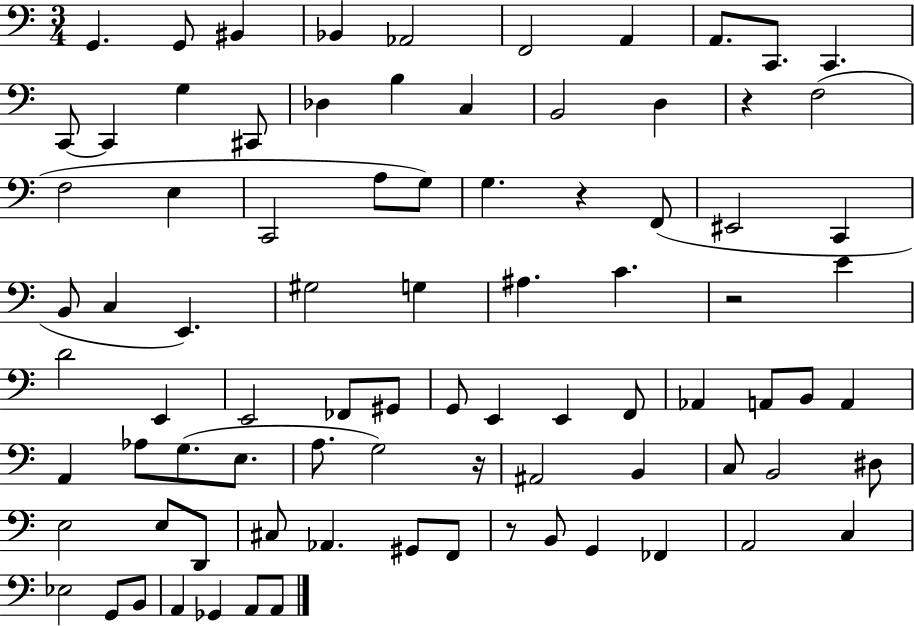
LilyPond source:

{
  \clef bass
  \numericTimeSignature
  \time 3/4
  \key c \major
  g,4. g,8 bis,4 | bes,4 aes,2 | f,2 a,4 | a,8. c,8. c,4. | \break c,8~ c,4 g4 cis,8 | des4 b4 c4 | b,2 d4 | r4 f2( | \break f2 e4 | c,2 a8 g8) | g4. r4 f,8( | eis,2 c,4 | \break b,8 c4 e,4.) | gis2 g4 | ais4. c'4. | r2 e'4 | \break d'2 e,4 | e,2 fes,8 gis,8 | g,8 e,4 e,4 f,8 | aes,4 a,8 b,8 a,4 | \break a,4 aes8 g8.( e8. | a8. g2) r16 | ais,2 b,4 | c8 b,2 dis8 | \break e2 e8 d,8 | cis8 aes,4. gis,8 f,8 | r8 b,8 g,4 fes,4 | a,2 c4 | \break ees2 g,8 b,8 | a,4 ges,4 a,8 a,8 | \bar "|."
}